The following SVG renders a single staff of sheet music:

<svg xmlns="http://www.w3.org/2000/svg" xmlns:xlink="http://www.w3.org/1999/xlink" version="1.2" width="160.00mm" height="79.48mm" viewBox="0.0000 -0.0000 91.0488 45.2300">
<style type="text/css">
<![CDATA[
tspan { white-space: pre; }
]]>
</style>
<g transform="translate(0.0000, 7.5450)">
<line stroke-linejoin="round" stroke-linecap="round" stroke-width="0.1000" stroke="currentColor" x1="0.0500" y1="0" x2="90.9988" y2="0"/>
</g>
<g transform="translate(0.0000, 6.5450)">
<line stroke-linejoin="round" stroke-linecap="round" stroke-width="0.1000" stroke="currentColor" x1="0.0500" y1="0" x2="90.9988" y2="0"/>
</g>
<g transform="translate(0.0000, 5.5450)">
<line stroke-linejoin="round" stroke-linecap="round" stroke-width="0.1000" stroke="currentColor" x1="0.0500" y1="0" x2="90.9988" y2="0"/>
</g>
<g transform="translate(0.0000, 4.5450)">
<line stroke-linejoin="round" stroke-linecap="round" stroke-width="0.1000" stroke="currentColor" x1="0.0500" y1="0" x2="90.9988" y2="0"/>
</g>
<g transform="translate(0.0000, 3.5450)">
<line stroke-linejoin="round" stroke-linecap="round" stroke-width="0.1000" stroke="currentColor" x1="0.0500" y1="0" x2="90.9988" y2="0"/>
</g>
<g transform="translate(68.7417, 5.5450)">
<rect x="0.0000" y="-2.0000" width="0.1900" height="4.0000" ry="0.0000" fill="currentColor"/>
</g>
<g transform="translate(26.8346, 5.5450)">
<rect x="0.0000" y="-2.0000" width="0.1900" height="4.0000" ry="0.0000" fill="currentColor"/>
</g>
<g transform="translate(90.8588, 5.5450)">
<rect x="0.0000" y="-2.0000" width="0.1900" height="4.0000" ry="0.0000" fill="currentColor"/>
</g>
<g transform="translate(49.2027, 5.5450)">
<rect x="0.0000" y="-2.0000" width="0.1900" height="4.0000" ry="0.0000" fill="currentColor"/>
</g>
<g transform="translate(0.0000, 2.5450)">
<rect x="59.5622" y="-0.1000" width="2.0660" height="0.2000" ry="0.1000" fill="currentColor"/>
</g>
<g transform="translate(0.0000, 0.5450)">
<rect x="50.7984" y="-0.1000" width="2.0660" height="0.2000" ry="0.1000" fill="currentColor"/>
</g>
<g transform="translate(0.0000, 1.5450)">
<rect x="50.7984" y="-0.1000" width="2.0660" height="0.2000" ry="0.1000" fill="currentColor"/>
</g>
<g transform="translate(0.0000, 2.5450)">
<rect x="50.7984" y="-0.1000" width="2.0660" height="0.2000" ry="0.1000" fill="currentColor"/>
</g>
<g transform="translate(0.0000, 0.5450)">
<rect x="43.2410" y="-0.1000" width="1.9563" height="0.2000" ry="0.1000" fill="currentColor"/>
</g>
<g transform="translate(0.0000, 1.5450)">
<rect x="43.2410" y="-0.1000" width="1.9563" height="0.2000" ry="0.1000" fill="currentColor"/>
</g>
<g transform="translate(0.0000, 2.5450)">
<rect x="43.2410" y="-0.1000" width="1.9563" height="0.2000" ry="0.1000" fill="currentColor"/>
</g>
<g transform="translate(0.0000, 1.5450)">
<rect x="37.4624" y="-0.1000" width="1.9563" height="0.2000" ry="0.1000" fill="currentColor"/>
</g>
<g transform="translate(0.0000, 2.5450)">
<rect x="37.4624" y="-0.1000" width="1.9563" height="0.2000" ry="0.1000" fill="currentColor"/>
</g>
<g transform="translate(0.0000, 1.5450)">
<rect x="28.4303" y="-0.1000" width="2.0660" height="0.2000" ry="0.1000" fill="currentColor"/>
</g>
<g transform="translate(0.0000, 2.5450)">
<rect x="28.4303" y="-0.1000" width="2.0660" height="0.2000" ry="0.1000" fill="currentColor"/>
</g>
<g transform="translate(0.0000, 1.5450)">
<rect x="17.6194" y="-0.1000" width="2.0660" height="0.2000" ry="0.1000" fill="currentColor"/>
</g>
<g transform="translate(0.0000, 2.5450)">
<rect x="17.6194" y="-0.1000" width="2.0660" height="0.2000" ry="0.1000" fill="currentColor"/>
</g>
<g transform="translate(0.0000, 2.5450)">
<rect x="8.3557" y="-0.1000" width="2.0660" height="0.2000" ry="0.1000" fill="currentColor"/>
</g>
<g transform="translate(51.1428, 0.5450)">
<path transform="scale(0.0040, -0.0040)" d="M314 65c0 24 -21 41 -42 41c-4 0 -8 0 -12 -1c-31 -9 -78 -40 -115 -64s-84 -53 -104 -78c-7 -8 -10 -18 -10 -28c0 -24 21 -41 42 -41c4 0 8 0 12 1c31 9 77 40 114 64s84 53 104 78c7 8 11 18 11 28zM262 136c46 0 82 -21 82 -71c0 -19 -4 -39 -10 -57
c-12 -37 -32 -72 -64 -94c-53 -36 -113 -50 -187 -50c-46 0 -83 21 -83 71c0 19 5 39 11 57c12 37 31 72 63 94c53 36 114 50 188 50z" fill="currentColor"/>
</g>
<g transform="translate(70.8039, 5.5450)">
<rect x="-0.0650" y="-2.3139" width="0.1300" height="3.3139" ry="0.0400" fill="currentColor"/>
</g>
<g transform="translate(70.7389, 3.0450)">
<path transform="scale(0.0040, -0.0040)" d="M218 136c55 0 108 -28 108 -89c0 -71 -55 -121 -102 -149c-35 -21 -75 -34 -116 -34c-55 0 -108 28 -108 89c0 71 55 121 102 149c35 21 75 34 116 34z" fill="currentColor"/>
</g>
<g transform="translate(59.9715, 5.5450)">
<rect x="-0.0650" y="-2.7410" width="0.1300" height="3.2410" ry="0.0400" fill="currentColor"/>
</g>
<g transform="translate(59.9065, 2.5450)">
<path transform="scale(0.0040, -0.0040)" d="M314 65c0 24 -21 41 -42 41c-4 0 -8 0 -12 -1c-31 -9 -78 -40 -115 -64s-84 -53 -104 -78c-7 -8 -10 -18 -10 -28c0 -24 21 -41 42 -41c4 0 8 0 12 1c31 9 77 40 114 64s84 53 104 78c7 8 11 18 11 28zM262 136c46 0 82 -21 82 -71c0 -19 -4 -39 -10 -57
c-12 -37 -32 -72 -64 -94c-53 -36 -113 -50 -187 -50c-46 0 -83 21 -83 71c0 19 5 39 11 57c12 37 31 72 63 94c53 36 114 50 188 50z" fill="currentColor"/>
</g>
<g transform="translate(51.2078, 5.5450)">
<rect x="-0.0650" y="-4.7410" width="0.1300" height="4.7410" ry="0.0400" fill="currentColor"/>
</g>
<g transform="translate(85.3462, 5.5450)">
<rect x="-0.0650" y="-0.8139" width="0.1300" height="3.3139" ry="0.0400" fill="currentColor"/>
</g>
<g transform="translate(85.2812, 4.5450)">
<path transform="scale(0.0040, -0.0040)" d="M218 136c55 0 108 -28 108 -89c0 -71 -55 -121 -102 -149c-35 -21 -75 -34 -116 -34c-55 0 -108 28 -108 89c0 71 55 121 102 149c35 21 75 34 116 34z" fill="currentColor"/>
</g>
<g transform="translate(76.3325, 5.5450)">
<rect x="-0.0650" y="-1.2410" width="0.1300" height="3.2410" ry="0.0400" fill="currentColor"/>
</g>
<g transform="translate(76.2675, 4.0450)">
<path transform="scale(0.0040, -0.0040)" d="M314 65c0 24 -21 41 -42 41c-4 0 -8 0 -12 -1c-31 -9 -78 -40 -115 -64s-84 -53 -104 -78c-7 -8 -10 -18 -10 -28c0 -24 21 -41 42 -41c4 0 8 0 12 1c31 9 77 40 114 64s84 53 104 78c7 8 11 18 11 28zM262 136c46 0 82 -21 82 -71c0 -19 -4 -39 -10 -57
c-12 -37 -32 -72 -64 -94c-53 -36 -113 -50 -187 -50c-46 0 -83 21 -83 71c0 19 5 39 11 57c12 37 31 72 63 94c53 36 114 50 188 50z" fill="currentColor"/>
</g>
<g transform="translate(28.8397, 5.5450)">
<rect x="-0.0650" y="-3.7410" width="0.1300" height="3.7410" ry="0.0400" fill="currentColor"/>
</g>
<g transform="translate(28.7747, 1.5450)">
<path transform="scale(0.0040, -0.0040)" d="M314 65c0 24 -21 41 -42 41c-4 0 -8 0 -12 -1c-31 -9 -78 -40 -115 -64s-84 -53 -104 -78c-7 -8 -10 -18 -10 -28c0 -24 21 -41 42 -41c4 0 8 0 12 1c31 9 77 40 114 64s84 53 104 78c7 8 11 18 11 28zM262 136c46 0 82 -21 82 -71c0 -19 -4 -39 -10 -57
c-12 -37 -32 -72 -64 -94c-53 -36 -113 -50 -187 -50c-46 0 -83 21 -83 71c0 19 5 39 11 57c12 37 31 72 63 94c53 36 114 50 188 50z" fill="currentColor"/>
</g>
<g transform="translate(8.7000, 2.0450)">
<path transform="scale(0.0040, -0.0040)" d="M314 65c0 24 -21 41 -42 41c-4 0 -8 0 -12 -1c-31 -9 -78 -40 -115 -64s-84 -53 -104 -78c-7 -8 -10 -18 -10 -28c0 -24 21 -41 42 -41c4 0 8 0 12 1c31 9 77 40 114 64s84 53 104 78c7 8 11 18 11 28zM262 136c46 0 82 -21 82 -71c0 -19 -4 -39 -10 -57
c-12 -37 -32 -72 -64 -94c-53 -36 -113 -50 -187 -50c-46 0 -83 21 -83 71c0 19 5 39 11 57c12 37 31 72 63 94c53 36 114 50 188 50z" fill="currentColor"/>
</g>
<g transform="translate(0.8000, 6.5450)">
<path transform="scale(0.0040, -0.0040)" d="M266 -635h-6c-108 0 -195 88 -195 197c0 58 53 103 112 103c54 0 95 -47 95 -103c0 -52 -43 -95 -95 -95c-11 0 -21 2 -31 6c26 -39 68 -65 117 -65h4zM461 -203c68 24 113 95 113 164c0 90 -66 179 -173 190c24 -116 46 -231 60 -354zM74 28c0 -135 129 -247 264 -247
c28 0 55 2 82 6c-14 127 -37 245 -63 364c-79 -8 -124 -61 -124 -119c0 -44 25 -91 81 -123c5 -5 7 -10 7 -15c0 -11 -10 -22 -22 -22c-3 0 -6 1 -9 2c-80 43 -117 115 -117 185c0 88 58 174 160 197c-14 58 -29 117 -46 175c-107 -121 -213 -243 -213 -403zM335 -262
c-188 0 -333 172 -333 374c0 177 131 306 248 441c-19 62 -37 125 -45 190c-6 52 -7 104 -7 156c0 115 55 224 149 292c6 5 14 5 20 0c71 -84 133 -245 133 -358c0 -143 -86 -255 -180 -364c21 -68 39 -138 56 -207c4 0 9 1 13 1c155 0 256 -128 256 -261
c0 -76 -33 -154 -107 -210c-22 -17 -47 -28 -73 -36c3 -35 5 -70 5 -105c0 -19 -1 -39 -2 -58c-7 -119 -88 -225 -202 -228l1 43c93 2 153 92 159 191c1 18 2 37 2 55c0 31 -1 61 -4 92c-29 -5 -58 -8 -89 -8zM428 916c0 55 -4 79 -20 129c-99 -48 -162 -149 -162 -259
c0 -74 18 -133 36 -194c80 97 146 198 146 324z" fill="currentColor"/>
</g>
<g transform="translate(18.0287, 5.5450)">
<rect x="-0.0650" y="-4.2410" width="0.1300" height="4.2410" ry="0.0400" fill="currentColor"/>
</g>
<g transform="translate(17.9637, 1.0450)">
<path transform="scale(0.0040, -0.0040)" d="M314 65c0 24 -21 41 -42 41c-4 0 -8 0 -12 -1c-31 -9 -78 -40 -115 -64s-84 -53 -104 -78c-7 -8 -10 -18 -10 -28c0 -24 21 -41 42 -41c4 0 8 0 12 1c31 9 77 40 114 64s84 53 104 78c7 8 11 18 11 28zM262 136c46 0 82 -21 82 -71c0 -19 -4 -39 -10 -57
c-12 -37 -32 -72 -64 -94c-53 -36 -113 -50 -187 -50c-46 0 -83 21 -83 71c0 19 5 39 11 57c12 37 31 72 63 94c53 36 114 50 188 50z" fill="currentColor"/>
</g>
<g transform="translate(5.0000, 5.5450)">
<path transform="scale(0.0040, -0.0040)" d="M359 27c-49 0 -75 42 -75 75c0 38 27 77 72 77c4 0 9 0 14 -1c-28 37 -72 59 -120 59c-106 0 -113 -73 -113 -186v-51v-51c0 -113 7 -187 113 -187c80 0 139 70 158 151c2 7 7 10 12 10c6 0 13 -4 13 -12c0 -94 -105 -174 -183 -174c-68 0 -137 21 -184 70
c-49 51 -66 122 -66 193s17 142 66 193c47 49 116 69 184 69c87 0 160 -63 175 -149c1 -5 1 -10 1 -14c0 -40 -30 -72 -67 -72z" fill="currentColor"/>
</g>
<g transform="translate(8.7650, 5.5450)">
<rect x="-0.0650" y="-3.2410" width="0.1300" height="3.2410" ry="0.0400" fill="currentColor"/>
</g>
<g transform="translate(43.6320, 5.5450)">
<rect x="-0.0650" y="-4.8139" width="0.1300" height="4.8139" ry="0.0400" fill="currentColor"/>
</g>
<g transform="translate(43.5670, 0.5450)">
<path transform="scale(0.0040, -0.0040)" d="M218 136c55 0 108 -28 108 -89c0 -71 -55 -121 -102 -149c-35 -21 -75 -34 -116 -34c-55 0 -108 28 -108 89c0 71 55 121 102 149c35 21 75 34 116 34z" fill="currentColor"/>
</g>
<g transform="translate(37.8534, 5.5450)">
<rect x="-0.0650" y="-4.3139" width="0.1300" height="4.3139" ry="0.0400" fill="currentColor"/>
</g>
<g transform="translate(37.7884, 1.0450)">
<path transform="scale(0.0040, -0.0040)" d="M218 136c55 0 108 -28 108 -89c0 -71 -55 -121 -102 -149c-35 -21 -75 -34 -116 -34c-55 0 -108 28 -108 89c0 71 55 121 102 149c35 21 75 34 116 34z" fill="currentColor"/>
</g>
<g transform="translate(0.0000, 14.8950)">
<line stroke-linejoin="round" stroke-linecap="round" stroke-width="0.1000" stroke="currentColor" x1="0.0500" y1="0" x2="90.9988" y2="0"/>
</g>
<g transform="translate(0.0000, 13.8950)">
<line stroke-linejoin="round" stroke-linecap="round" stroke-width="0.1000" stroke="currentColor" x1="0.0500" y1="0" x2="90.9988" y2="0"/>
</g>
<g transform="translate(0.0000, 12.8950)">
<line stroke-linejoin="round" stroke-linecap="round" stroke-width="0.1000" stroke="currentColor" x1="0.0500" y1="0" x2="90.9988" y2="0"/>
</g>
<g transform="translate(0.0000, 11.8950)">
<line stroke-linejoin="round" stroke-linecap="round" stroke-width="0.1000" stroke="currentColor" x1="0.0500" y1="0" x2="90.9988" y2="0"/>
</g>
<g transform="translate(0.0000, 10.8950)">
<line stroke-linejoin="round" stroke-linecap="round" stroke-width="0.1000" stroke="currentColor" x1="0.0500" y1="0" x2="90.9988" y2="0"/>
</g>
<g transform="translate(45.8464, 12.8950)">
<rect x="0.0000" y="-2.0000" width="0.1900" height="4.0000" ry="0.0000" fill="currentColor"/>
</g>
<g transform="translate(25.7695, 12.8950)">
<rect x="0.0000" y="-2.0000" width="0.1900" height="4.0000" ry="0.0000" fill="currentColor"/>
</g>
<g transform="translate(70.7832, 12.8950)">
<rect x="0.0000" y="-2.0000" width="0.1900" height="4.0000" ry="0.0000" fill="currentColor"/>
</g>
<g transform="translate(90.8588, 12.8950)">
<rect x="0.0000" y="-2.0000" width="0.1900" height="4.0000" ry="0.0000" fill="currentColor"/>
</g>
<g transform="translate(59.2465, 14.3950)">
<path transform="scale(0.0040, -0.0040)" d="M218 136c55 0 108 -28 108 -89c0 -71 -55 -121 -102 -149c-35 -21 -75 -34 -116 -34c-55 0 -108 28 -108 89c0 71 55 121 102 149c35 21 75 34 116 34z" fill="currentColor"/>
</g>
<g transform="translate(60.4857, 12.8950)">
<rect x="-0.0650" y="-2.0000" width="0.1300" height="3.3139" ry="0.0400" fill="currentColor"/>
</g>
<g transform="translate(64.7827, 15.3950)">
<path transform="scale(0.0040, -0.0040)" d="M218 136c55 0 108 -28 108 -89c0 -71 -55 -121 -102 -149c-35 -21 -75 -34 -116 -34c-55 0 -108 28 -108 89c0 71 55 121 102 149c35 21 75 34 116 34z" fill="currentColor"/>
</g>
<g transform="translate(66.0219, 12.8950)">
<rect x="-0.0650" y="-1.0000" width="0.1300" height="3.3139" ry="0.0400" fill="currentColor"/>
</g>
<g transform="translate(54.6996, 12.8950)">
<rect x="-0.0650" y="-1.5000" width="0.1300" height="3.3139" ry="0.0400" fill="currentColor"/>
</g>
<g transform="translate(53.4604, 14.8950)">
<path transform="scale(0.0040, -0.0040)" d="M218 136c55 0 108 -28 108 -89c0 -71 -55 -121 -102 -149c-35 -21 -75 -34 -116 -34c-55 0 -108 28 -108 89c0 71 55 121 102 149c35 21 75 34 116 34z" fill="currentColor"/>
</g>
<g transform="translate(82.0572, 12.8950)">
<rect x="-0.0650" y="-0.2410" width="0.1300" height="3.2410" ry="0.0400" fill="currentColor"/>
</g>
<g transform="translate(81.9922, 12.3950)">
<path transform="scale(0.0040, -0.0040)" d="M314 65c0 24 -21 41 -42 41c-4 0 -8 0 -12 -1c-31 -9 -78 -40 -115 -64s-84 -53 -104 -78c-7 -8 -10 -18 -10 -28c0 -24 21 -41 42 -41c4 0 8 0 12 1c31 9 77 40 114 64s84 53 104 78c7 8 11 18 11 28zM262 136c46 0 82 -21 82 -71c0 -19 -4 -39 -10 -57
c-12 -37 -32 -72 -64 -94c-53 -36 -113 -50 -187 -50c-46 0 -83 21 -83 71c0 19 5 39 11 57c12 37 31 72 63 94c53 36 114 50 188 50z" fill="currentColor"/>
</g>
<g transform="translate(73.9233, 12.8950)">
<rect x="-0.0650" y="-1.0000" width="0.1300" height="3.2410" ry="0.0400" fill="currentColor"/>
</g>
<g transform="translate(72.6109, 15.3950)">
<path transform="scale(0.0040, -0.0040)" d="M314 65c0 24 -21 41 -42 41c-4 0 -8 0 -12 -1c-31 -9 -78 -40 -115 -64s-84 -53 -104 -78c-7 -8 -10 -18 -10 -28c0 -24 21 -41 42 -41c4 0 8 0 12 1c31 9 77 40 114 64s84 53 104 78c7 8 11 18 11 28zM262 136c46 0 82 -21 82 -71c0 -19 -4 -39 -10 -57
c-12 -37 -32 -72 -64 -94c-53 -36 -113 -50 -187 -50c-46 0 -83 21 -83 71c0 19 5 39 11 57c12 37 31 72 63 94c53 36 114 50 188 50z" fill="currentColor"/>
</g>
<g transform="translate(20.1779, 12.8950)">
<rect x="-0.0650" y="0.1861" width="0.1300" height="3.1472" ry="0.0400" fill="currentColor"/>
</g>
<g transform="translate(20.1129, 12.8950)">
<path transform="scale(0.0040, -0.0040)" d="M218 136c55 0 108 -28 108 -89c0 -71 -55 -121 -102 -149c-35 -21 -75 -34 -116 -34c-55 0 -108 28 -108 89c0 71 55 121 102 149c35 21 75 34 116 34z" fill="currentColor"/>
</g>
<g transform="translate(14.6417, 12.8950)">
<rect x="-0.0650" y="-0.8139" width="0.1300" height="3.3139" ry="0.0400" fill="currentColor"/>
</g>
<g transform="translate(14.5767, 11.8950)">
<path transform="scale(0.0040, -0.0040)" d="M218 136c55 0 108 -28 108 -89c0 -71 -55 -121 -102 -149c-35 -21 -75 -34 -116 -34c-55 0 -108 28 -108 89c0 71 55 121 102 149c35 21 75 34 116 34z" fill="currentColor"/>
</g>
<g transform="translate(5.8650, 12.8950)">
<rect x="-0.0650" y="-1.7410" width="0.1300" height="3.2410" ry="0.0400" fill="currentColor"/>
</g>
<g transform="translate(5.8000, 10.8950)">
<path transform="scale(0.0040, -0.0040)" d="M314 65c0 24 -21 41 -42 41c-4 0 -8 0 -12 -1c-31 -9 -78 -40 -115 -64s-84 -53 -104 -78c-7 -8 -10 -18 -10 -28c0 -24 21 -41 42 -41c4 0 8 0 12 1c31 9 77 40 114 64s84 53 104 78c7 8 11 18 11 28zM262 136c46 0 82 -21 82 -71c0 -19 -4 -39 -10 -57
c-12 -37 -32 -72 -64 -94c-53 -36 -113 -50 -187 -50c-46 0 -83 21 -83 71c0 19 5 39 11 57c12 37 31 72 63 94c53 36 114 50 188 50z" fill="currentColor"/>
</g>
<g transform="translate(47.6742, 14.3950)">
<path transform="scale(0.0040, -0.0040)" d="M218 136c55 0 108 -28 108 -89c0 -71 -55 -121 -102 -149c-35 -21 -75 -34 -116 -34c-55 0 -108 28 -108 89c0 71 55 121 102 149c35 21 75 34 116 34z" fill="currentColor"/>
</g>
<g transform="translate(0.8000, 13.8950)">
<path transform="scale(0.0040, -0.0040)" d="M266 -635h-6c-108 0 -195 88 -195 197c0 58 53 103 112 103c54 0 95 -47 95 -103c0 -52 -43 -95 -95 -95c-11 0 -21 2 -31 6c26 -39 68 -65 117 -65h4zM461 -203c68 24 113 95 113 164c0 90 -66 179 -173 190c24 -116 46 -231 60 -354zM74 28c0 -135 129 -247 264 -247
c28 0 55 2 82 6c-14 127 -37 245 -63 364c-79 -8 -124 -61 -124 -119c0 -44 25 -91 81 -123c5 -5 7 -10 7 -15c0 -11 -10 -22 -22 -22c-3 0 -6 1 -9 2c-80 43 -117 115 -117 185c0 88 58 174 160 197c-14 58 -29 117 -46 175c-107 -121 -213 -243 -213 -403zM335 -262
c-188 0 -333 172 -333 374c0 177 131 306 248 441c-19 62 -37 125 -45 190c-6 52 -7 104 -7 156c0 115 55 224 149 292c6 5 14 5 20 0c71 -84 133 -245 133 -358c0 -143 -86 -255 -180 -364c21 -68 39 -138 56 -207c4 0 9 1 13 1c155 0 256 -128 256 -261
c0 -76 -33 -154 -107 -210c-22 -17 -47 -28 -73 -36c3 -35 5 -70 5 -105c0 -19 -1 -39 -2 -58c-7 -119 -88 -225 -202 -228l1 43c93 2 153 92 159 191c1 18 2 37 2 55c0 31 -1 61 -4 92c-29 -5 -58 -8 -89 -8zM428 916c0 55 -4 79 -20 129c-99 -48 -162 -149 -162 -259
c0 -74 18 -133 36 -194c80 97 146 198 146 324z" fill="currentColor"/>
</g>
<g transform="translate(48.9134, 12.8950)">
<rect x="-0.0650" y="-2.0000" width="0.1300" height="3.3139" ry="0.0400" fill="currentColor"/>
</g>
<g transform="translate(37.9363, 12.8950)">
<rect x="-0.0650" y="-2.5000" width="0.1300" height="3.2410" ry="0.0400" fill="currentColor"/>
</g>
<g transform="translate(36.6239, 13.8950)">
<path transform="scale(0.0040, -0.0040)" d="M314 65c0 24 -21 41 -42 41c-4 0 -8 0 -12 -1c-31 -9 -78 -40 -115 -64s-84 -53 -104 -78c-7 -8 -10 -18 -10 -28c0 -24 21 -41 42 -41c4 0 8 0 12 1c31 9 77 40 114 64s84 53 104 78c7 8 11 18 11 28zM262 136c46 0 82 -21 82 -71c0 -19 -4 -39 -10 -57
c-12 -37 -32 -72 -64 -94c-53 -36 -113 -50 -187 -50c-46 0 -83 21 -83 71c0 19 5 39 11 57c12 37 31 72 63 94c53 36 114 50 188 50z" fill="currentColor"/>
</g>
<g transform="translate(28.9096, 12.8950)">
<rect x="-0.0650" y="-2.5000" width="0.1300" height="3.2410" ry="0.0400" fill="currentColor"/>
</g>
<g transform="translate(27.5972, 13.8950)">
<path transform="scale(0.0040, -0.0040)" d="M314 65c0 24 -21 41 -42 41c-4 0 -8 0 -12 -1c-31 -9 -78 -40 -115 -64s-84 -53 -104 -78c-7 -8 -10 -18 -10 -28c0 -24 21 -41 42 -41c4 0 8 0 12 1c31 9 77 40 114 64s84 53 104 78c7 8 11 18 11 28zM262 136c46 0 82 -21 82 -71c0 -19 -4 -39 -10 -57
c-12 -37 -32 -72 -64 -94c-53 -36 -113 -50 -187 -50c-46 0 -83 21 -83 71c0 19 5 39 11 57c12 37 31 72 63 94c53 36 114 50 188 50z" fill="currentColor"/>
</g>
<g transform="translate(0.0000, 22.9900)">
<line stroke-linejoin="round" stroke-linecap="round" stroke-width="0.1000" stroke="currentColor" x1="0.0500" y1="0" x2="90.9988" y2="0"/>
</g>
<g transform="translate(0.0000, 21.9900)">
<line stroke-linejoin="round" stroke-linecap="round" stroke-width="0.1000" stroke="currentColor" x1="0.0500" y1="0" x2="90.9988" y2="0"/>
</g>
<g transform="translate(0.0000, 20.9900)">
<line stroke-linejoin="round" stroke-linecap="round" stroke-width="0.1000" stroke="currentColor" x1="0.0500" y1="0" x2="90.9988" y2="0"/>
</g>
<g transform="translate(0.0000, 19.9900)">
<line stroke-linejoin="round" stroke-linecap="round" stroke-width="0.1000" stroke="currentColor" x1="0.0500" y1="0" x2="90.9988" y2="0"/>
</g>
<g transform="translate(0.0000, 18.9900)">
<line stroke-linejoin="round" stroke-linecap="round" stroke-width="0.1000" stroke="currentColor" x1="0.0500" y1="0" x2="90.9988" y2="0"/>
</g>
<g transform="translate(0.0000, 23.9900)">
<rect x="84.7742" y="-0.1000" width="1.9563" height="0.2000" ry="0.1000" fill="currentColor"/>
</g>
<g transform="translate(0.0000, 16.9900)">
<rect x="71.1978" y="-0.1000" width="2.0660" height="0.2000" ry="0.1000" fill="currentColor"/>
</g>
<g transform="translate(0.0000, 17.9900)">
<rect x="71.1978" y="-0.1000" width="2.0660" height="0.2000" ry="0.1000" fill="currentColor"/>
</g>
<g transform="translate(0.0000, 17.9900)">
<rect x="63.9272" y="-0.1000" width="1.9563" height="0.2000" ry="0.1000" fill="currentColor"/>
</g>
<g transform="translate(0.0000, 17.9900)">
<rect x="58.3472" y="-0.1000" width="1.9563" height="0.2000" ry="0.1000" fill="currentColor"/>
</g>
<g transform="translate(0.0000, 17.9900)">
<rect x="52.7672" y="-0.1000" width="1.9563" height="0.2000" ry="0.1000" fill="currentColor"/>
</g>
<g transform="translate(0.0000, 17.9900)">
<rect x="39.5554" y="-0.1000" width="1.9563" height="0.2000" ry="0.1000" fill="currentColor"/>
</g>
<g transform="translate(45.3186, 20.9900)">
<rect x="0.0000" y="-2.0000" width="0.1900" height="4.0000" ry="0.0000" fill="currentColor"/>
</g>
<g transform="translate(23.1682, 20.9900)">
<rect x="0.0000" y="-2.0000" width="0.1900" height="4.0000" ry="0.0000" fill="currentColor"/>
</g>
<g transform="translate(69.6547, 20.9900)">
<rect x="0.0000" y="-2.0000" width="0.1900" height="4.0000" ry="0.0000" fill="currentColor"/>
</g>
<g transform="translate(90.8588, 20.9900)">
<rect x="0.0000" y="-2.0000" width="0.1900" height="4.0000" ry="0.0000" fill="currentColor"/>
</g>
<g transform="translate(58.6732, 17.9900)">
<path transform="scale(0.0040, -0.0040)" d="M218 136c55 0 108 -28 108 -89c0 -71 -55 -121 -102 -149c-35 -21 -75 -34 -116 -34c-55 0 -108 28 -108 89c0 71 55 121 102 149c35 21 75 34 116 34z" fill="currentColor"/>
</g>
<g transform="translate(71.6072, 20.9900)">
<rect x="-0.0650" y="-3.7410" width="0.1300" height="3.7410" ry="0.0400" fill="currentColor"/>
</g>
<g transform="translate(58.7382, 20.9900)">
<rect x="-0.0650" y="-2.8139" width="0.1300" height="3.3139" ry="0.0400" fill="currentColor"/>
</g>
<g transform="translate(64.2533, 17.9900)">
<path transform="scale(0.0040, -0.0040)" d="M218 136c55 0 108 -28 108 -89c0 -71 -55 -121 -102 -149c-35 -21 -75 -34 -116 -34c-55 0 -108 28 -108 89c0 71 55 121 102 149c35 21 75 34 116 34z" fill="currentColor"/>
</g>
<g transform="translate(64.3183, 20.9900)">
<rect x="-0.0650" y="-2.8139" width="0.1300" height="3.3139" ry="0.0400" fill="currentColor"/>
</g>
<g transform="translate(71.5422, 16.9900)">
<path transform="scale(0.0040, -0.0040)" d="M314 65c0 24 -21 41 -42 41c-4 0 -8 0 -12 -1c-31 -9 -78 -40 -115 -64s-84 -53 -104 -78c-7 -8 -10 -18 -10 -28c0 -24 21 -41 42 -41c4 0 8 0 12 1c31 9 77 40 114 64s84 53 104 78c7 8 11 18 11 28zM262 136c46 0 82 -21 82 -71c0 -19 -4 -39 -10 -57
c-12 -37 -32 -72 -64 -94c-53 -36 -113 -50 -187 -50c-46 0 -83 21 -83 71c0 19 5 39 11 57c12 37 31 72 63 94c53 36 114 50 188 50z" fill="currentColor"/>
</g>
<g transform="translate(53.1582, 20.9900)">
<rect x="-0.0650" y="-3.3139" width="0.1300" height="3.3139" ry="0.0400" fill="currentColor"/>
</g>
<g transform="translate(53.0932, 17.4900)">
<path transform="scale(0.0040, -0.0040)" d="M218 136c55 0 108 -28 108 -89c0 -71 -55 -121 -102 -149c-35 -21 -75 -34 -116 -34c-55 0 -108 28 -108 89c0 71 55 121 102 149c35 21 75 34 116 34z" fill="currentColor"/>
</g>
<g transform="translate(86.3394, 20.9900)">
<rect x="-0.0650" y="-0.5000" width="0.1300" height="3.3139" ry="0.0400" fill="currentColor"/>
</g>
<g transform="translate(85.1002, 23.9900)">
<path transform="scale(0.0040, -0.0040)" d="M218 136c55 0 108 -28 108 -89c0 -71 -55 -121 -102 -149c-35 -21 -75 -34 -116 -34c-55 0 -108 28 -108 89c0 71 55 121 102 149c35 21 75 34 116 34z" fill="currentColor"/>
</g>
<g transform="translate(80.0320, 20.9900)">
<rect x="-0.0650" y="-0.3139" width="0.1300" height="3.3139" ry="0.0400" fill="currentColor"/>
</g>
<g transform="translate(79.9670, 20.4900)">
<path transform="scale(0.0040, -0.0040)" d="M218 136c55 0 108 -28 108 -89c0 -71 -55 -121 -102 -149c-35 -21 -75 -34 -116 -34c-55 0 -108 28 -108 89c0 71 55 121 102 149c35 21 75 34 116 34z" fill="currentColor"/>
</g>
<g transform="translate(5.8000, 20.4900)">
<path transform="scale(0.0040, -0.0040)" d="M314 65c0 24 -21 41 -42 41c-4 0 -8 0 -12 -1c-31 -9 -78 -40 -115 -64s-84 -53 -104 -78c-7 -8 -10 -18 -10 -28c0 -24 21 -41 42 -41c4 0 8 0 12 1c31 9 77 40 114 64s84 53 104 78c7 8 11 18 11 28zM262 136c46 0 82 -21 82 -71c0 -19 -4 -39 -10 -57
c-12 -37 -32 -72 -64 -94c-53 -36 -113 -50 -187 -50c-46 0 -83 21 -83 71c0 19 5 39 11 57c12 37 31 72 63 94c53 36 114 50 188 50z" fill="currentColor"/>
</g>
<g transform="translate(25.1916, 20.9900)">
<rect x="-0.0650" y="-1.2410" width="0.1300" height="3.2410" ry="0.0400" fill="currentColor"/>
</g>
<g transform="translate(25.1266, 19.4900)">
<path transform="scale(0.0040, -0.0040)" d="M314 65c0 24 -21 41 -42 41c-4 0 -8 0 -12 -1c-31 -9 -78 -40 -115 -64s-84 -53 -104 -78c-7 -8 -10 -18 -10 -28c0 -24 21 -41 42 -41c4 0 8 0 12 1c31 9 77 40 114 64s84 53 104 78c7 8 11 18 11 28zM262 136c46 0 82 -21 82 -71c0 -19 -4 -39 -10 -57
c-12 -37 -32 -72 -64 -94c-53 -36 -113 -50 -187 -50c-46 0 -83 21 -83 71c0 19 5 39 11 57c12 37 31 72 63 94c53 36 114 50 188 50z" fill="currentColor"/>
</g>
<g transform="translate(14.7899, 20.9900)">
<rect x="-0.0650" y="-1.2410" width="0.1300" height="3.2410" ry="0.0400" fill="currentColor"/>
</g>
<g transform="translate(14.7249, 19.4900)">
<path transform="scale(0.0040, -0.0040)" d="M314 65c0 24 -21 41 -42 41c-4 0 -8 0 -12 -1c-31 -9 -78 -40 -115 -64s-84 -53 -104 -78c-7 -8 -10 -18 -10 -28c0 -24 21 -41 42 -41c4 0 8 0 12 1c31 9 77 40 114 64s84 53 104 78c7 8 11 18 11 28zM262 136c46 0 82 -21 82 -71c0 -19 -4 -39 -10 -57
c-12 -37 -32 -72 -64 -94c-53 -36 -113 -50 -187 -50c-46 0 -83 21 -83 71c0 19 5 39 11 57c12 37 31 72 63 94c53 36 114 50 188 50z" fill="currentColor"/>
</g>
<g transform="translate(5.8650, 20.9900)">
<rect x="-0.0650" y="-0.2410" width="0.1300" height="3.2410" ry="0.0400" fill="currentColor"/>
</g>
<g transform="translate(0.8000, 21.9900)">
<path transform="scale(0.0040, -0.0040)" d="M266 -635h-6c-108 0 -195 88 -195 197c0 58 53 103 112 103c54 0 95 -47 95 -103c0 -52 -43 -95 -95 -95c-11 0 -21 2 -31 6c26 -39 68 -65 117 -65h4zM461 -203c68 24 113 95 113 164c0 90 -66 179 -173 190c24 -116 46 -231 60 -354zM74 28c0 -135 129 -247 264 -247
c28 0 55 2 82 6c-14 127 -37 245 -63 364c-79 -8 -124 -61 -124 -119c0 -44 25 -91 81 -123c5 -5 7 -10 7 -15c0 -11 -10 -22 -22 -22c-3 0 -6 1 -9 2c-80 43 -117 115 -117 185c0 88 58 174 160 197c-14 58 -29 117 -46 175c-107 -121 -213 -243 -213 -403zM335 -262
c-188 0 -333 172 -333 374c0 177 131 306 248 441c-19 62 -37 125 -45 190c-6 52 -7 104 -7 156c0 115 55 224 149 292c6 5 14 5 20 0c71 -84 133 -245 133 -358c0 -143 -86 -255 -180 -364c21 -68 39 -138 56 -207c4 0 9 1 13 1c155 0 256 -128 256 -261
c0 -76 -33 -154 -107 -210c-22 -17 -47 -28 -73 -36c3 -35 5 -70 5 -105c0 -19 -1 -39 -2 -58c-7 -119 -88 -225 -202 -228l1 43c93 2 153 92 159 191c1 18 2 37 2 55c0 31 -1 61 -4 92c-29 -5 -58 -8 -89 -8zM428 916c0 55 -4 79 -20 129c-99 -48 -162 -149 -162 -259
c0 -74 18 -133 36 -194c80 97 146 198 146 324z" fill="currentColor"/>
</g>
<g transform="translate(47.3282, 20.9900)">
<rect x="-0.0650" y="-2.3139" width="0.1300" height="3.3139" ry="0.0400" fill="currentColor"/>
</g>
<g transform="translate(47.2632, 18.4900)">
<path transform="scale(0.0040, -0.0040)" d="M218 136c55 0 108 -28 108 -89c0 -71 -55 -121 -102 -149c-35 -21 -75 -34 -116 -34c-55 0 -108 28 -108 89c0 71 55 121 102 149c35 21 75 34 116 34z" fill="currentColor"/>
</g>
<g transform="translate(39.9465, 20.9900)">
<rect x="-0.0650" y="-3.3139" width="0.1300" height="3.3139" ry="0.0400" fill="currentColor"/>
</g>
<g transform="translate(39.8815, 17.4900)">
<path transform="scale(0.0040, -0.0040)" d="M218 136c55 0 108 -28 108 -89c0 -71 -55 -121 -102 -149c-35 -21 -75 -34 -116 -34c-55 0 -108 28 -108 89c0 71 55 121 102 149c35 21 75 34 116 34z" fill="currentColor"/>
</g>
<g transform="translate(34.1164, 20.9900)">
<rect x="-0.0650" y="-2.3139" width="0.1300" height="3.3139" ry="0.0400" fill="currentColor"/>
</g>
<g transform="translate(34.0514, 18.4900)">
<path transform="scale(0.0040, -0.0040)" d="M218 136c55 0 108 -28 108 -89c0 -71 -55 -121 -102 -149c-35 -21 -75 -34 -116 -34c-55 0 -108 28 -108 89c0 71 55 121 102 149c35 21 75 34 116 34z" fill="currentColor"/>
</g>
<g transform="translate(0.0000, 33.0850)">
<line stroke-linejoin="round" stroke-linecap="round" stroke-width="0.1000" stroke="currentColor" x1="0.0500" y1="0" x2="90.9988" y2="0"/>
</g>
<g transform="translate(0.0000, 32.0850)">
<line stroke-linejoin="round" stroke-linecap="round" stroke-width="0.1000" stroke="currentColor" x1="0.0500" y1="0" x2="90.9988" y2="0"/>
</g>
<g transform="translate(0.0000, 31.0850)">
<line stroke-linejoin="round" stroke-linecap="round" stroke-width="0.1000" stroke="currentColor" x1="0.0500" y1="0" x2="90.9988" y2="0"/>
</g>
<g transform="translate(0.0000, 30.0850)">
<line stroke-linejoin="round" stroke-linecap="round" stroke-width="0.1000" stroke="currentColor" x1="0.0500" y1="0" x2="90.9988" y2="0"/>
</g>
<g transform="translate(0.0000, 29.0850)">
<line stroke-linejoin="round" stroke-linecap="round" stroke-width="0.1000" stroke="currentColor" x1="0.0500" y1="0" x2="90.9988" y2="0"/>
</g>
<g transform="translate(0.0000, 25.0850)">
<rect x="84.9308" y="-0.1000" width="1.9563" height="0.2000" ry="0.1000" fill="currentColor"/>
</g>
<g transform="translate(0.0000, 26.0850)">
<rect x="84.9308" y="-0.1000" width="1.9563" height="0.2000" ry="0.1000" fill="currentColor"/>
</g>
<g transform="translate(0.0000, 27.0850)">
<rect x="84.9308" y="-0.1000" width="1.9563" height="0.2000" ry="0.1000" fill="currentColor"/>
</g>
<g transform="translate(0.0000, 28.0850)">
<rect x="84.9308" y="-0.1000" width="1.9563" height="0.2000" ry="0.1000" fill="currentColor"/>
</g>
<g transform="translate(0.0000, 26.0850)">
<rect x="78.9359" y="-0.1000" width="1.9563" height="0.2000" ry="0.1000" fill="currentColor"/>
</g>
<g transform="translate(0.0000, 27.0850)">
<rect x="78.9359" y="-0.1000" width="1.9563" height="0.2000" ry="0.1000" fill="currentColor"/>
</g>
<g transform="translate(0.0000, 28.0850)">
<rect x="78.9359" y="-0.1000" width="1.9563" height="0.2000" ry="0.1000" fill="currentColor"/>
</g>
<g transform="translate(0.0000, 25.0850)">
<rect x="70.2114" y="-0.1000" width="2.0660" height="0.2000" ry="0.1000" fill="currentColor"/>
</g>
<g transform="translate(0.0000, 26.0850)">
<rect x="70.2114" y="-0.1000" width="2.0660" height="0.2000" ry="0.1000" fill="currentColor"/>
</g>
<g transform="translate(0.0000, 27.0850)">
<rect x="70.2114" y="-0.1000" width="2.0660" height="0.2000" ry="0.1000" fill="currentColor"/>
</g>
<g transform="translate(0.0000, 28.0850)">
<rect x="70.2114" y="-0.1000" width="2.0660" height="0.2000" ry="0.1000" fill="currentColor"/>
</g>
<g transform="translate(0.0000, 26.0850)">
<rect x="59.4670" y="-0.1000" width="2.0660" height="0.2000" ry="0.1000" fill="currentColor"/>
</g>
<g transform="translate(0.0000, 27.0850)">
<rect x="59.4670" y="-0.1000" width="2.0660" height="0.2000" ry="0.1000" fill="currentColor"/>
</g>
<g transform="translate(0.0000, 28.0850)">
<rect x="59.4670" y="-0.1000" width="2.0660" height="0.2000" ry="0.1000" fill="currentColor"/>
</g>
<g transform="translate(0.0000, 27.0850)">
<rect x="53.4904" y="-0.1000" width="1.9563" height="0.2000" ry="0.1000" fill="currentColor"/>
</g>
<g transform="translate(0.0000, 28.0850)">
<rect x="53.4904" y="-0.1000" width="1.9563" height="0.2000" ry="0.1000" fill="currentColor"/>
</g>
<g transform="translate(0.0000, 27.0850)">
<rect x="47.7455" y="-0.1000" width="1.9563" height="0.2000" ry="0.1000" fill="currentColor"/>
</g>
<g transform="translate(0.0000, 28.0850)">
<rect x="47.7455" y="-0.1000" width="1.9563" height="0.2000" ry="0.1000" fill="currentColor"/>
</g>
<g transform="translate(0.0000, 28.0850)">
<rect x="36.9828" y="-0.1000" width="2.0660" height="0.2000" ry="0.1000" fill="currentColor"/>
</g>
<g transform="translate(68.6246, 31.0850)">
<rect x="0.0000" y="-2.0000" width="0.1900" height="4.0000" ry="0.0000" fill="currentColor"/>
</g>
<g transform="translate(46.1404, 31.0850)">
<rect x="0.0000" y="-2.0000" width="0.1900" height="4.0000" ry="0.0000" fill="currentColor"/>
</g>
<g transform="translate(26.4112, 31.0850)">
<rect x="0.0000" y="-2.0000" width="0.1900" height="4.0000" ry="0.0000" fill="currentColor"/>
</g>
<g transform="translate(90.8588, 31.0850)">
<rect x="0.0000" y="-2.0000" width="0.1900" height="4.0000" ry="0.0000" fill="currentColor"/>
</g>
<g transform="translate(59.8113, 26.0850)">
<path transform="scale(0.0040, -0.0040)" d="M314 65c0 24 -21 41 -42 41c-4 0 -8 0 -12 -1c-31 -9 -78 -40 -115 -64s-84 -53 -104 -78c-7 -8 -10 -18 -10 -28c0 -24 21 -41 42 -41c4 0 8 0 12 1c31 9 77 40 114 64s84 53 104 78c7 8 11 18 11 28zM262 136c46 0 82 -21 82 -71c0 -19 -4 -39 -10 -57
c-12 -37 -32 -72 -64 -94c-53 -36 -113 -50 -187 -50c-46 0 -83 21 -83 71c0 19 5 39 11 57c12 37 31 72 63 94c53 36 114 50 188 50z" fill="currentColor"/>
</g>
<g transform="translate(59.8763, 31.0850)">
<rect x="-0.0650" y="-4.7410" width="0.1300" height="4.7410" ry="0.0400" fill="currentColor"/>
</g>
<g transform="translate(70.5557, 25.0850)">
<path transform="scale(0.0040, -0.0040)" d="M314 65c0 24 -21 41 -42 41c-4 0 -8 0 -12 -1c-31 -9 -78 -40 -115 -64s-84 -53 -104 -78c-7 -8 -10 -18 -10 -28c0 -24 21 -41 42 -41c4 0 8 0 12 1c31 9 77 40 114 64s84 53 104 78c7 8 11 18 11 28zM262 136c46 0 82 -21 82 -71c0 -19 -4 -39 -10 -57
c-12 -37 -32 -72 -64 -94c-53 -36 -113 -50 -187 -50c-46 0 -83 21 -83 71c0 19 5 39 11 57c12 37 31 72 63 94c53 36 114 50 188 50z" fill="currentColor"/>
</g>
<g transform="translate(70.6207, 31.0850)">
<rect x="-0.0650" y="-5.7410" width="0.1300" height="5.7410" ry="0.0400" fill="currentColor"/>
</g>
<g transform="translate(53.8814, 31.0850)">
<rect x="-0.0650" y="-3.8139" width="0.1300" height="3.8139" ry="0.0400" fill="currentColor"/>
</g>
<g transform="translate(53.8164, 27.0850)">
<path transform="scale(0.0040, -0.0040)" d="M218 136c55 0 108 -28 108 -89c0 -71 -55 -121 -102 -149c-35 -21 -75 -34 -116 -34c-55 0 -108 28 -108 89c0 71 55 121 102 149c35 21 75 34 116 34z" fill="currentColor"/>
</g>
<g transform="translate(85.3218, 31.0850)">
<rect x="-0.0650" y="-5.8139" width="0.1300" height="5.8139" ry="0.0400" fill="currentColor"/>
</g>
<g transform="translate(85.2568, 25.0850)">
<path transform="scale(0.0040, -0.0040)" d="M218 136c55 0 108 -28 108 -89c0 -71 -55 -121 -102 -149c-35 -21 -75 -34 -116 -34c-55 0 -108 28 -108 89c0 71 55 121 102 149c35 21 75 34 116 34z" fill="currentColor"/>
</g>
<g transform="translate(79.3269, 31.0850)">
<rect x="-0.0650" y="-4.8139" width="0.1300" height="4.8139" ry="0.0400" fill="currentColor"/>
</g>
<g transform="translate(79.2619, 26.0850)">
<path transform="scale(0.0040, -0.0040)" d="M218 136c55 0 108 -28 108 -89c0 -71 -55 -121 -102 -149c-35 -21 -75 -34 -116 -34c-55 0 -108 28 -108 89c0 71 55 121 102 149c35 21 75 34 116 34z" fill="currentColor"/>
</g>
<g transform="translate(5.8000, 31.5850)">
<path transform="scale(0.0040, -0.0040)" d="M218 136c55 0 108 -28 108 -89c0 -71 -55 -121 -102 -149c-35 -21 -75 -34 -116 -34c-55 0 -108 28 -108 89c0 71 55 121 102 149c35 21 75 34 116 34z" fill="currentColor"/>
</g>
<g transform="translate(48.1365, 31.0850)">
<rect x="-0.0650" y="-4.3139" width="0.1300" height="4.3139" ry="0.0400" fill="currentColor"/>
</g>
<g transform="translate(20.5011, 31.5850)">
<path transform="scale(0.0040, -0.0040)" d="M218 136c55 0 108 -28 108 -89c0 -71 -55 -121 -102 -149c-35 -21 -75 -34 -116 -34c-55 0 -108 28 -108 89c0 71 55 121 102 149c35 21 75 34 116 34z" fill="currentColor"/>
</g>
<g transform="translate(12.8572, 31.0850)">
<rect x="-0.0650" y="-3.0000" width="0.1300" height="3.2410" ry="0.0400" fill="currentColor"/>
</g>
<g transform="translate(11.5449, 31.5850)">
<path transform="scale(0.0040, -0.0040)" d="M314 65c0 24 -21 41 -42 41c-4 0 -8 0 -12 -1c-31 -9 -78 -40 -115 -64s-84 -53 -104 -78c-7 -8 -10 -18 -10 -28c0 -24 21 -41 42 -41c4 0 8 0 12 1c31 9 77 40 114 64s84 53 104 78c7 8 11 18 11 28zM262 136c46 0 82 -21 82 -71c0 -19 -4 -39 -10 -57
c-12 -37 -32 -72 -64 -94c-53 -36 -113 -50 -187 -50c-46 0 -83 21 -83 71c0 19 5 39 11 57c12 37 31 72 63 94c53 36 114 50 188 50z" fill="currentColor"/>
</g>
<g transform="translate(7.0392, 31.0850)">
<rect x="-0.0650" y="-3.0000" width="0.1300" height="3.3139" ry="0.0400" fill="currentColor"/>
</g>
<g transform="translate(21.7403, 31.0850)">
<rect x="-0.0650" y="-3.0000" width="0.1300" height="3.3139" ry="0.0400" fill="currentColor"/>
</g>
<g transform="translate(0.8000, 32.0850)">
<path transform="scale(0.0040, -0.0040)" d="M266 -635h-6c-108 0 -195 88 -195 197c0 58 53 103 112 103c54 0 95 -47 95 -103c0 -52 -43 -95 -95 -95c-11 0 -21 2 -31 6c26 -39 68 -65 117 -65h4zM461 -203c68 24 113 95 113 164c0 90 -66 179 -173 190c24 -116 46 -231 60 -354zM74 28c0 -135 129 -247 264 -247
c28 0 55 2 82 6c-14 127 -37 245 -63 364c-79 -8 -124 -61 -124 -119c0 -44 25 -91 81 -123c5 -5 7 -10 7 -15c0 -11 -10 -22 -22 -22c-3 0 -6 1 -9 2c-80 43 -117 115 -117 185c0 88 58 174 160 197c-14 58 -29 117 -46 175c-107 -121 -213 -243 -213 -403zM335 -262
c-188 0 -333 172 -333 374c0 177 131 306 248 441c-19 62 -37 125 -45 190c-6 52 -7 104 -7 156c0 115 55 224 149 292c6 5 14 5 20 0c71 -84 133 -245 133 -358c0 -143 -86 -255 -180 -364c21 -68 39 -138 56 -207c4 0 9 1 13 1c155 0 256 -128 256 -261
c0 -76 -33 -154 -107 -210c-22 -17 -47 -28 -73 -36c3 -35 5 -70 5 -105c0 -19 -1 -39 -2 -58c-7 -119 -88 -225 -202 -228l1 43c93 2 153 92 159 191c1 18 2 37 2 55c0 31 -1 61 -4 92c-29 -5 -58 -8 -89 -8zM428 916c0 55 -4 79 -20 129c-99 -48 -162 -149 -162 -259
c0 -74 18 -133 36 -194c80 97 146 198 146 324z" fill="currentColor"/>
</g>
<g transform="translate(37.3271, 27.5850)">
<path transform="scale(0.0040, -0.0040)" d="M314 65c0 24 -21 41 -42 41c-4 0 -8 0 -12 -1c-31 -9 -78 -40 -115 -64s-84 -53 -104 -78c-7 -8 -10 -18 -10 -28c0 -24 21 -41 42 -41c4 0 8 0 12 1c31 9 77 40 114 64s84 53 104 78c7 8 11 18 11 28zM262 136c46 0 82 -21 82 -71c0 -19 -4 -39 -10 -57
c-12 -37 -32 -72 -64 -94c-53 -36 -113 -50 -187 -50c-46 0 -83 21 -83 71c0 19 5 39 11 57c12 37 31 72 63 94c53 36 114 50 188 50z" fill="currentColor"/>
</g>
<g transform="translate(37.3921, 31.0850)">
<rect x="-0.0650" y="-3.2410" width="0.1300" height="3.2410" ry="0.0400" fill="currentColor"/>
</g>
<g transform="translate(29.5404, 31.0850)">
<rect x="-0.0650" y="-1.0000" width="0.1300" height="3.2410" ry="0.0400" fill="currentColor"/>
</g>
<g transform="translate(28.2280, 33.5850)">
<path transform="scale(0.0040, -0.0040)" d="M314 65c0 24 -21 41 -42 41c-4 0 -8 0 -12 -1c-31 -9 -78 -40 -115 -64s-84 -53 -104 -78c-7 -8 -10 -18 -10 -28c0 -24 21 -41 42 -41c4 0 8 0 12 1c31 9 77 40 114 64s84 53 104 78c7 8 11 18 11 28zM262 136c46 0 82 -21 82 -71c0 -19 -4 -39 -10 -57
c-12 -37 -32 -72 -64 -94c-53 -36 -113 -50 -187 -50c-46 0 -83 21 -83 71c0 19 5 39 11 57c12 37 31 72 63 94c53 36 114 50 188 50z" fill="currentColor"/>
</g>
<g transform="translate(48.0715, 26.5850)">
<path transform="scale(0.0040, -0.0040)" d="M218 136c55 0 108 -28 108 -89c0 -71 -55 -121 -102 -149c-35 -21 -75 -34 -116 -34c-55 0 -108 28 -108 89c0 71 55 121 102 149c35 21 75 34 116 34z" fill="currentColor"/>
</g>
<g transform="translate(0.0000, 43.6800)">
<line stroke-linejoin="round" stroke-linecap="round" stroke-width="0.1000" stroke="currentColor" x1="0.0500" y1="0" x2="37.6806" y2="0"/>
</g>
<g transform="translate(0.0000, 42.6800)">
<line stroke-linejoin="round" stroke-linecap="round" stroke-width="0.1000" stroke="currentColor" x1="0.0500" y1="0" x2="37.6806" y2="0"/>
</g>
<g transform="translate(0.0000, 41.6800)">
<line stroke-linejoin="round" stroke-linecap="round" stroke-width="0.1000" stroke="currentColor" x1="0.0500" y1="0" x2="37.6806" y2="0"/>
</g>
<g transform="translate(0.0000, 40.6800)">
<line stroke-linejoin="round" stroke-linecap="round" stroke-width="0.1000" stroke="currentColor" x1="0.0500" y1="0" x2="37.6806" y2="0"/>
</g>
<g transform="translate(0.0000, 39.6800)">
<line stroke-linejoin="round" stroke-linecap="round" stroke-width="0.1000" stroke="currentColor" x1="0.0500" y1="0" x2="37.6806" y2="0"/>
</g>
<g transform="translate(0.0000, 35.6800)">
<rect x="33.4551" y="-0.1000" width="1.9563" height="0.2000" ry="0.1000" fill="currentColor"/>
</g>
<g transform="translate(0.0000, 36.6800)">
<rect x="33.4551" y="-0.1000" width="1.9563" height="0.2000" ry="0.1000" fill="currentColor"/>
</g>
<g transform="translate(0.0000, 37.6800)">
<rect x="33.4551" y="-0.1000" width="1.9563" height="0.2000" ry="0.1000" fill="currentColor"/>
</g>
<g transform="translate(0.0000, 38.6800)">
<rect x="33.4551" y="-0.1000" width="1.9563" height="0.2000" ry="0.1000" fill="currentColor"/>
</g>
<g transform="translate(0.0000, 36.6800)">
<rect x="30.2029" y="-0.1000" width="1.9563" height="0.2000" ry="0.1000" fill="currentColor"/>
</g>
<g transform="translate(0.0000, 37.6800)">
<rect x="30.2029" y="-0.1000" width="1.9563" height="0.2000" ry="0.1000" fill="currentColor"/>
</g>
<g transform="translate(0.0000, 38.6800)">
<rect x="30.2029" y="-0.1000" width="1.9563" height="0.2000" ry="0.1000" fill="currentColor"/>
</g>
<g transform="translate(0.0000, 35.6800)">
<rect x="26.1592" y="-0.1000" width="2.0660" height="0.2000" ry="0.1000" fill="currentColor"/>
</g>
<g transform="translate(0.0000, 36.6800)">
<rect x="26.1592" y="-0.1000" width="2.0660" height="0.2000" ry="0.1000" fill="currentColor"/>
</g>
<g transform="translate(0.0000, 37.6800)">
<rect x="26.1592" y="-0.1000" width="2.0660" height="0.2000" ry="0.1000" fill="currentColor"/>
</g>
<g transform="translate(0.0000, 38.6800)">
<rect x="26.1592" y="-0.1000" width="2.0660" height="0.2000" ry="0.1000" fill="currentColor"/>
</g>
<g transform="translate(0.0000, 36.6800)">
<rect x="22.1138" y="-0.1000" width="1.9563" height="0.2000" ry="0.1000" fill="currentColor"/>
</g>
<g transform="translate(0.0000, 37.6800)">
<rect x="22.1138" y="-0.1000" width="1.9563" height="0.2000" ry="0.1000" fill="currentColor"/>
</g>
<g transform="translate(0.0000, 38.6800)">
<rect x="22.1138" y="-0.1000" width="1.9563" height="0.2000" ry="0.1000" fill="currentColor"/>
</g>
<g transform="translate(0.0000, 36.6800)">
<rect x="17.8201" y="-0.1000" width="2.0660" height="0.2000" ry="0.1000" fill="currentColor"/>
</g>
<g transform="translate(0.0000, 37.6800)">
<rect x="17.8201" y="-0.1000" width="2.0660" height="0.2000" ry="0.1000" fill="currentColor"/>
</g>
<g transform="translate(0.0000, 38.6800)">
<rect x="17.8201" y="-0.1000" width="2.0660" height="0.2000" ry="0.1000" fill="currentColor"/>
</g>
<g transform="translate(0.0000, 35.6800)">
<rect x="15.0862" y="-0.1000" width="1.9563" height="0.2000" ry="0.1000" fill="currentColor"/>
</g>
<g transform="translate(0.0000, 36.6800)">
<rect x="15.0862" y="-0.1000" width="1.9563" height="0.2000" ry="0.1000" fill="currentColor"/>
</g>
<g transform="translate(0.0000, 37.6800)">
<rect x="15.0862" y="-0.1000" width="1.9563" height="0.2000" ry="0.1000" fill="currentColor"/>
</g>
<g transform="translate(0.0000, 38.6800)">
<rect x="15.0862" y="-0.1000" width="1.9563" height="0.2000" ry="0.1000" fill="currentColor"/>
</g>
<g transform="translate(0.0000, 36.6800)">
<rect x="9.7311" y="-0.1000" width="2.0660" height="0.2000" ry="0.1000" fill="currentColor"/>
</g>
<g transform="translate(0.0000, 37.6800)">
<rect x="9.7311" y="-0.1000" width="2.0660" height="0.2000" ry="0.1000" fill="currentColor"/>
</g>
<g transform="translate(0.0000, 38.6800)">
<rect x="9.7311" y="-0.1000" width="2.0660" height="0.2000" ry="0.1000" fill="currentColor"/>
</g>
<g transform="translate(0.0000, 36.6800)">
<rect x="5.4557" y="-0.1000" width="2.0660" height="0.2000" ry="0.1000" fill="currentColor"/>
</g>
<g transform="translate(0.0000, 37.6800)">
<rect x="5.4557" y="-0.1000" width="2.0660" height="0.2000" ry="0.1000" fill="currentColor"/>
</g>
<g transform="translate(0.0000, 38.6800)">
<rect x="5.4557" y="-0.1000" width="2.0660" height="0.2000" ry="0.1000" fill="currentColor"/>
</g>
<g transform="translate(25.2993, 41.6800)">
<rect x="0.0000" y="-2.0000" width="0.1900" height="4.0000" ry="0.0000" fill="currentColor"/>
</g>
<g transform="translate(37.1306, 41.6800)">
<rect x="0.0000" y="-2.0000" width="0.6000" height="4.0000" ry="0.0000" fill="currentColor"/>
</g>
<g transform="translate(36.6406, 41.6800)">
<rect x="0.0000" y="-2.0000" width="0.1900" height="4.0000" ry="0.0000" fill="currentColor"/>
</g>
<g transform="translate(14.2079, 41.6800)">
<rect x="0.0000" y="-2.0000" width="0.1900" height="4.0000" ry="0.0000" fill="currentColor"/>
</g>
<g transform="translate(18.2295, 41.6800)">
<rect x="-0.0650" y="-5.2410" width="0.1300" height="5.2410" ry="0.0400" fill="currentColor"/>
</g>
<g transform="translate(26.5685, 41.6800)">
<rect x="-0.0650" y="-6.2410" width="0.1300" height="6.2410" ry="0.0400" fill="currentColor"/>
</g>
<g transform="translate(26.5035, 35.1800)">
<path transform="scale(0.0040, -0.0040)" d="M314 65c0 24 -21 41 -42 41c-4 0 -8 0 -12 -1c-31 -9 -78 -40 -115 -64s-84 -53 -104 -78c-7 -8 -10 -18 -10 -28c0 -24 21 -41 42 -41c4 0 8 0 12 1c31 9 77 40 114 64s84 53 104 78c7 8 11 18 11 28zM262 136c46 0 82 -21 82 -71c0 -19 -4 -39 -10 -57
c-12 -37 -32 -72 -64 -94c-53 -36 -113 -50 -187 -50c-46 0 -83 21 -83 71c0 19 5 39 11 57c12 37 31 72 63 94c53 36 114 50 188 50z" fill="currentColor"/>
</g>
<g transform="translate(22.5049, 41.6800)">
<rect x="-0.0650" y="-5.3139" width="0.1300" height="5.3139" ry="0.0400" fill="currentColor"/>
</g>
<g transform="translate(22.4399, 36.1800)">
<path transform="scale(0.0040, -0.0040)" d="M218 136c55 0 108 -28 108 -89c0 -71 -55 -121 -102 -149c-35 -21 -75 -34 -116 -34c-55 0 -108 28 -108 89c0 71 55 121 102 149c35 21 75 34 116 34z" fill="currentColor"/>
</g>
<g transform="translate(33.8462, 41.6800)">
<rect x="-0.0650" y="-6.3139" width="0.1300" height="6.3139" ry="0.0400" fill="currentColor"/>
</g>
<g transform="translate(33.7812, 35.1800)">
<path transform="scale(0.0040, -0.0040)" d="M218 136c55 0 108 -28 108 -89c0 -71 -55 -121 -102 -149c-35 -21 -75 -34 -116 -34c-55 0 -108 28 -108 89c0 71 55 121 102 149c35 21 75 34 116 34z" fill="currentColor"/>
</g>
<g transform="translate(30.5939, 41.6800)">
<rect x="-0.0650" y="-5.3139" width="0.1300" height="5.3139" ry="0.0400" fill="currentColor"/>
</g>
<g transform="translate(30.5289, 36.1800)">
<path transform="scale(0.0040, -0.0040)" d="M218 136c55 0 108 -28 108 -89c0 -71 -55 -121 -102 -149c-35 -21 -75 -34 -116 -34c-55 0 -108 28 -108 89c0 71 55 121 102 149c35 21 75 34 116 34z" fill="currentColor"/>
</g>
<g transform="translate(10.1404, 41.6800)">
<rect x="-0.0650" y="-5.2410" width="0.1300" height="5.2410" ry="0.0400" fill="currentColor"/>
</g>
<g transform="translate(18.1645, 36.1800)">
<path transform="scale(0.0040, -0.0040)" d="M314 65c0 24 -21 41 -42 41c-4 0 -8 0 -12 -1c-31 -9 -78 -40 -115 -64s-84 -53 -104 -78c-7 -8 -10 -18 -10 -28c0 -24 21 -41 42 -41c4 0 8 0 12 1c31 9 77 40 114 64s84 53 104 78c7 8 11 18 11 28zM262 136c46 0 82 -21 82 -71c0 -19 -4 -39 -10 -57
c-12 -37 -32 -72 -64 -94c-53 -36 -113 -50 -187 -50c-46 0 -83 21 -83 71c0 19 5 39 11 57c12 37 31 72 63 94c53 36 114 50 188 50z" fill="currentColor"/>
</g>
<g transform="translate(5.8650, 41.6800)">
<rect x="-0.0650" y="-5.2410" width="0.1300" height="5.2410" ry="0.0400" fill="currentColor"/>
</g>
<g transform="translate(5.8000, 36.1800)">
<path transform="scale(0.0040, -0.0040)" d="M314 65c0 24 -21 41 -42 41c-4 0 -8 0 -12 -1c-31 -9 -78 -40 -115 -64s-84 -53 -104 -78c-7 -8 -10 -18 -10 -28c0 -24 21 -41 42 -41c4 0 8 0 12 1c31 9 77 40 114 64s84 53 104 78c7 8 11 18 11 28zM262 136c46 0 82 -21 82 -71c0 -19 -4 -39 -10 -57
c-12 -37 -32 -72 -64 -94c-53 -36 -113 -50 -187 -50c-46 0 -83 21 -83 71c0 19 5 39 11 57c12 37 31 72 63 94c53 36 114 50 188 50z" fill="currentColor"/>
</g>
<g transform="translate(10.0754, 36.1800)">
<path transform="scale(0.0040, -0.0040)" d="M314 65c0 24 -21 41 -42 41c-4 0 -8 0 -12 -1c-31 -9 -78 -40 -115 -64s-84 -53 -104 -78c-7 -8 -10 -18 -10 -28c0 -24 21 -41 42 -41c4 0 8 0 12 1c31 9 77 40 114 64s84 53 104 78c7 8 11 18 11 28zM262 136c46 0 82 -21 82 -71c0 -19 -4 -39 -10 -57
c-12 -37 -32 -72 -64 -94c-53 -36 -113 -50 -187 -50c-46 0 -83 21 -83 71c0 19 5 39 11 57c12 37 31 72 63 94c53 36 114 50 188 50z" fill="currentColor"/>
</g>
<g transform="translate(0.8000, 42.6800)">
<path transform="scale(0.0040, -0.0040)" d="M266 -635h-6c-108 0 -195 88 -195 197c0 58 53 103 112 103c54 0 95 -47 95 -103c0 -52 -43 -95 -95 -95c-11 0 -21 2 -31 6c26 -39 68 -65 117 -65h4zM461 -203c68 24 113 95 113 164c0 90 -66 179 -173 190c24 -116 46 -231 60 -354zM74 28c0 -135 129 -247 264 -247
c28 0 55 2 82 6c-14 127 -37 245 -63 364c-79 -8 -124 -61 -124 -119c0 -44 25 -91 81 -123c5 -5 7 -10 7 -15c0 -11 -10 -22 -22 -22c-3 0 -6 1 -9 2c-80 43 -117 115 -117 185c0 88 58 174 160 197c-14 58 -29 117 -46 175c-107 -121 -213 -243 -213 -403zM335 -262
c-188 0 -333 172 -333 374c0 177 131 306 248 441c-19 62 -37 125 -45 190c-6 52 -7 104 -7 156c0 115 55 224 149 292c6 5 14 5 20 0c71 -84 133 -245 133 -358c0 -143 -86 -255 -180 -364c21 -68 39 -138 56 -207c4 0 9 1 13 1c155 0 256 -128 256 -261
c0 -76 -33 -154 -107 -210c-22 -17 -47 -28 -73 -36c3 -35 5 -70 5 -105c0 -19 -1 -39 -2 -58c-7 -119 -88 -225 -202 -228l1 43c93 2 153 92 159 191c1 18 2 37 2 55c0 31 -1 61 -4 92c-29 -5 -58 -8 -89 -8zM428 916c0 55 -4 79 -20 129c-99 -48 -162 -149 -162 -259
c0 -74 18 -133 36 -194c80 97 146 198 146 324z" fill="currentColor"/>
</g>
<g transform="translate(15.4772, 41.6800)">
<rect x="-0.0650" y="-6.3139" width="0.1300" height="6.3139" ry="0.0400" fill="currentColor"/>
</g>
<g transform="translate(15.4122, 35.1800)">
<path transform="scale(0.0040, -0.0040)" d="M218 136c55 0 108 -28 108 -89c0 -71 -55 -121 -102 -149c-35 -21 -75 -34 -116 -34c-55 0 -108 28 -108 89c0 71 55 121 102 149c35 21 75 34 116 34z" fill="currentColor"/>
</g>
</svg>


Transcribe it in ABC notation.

X:1
T:
M:C
L:1/8
K:C
b4 d'4 | c'4 d'2 e'2 | e'4 a4 | g2 e4 d2 |
f4 d2 B2 | G4 G4 | F2 E2 F2 D2 | D4 c4 |
c4 e4 | e4 g2 b2 | g2 b2 a2 a2 | c'4 c2 C2 |
A2 A4 A2 | D4 b4 | d'2 c'2 e'4 | g'4 e'2 g'2 |
f'4 f'4 | a'2 f'4 f'2 | a'4 f'2 a'2 |]